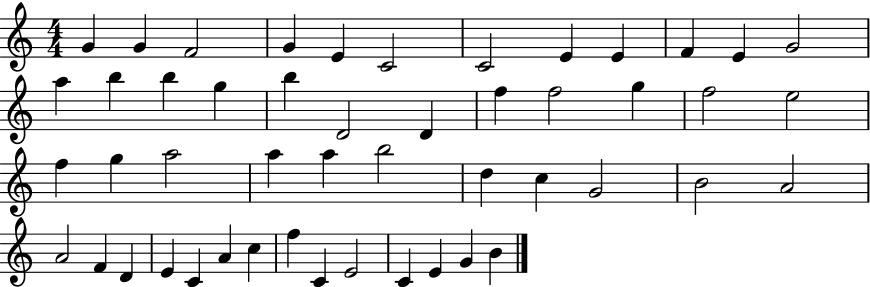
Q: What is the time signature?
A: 4/4